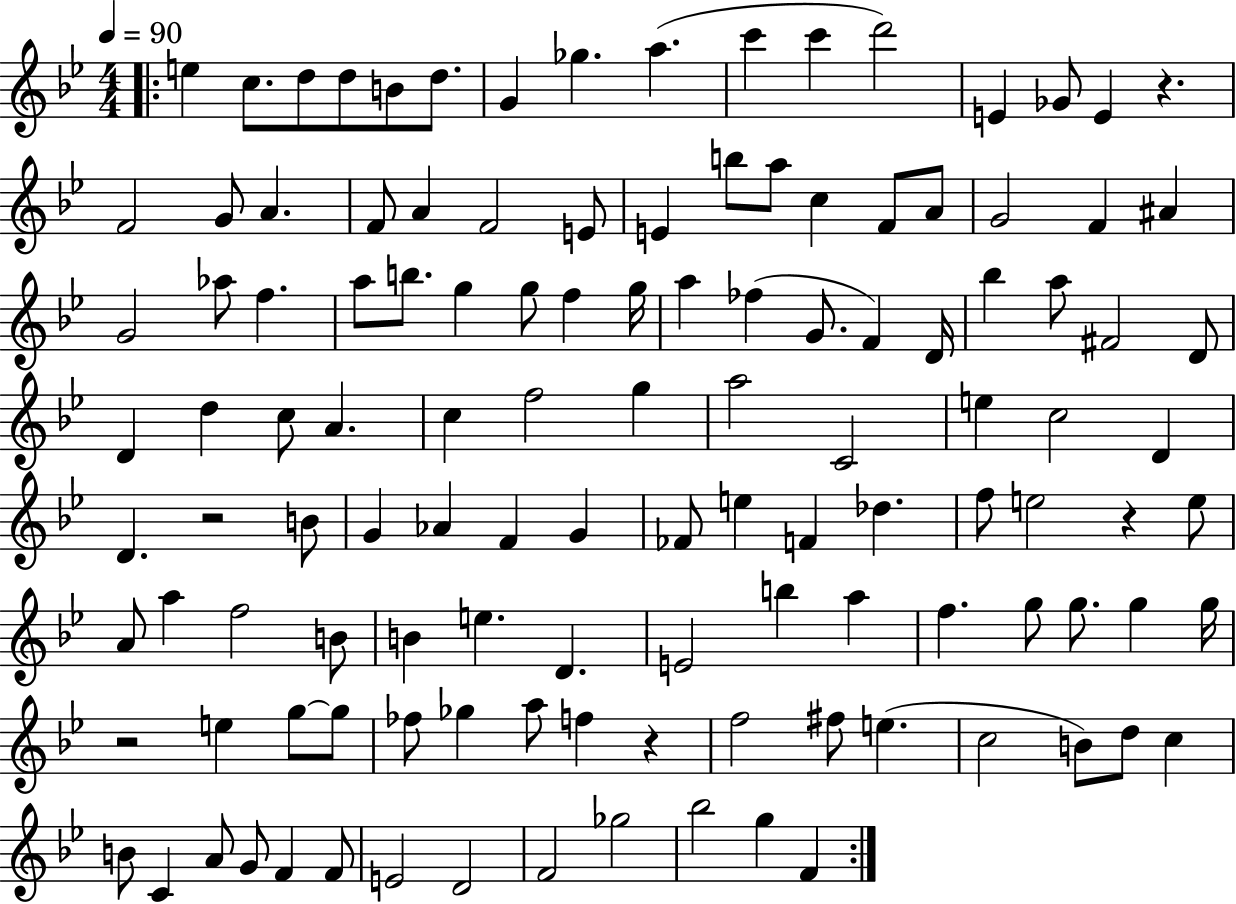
E5/q C5/e. D5/e D5/e B4/e D5/e. G4/q Gb5/q. A5/q. C6/q C6/q D6/h E4/q Gb4/e E4/q R/q. F4/h G4/e A4/q. F4/e A4/q F4/h E4/e E4/q B5/e A5/e C5/q F4/e A4/e G4/h F4/q A#4/q G4/h Ab5/e F5/q. A5/e B5/e. G5/q G5/e F5/q G5/s A5/q Fb5/q G4/e. F4/q D4/s Bb5/q A5/e F#4/h D4/e D4/q D5/q C5/e A4/q. C5/q F5/h G5/q A5/h C4/h E5/q C5/h D4/q D4/q. R/h B4/e G4/q Ab4/q F4/q G4/q Fb4/e E5/q F4/q Db5/q. F5/e E5/h R/q E5/e A4/e A5/q F5/h B4/e B4/q E5/q. D4/q. E4/h B5/q A5/q F5/q. G5/e G5/e. G5/q G5/s R/h E5/q G5/e G5/e Fb5/e Gb5/q A5/e F5/q R/q F5/h F#5/e E5/q. C5/h B4/e D5/e C5/q B4/e C4/q A4/e G4/e F4/q F4/e E4/h D4/h F4/h Gb5/h Bb5/h G5/q F4/q